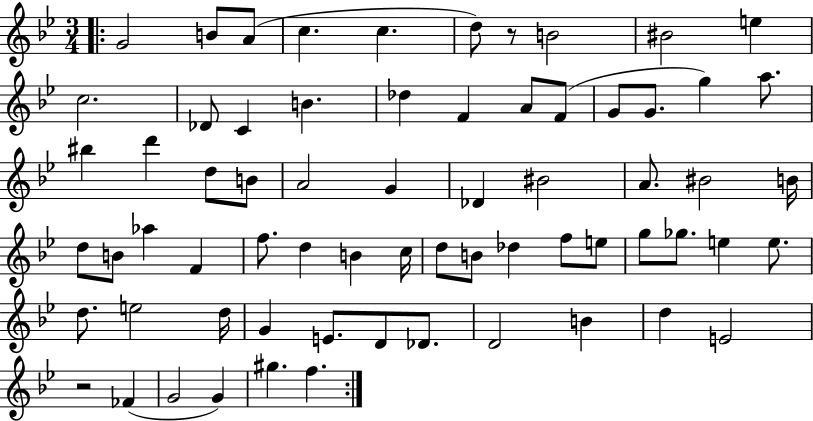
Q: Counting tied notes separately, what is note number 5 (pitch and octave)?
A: C5